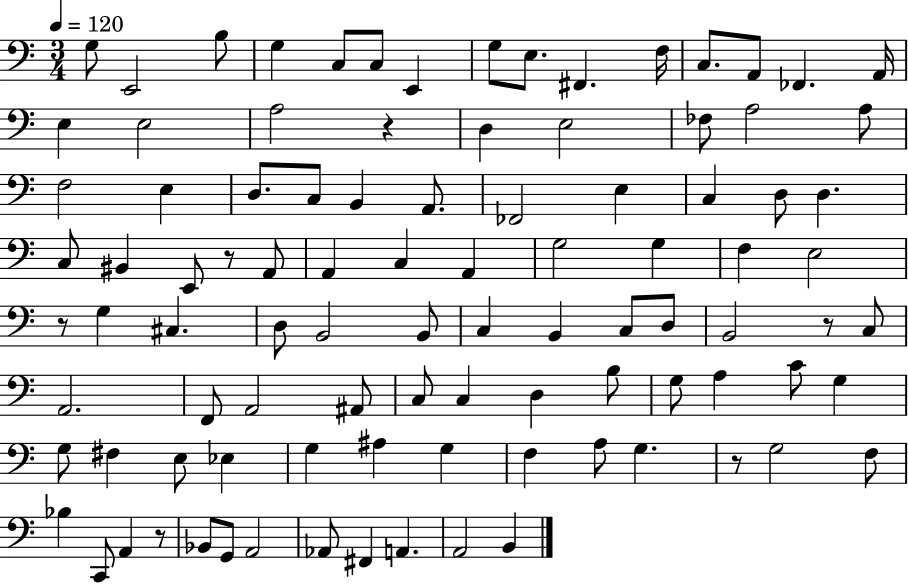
X:1
T:
M:3/4
L:1/8
Q:1/4=120
K:C clef=bass
G, E,,4 B, | G,2 C, C, E,,2 | G, E,3/2 ^F,,3 =F,/2 | C,3/2 A,, _F,,3 A,,/2 |
E,2 E,4 | A,4 z2 | D,2 E,4 | _F, A,4 A, |
F,4 E,2 | D,3/2 C, B,,2 A,,3/2 | _F,,4 E,2 | C,2 D, D,3 |
C, ^B,,2 E,, z A,, | A,,2 C,2 A,,2 | G,4 G,2 | F,2 E,4 |
z G,2 ^C,3 | D, B,,4 B,, | C,2 B,,2 C, D, | B,,4 z C, |
A,,6 | F,, A,,4 ^A,, | C, C,2 D,2 B, | G, A,2 C G,2 |
G, ^F,2 E, _E,2 | G,2 ^A,2 G,2 | F,2 A, G,3 | z G,4 F, |
_B,2 C,, A,,2 z | _B,, G,, A,,4 | _A,, ^F,,2 =A,,3 | A,,4 B,,2 |]